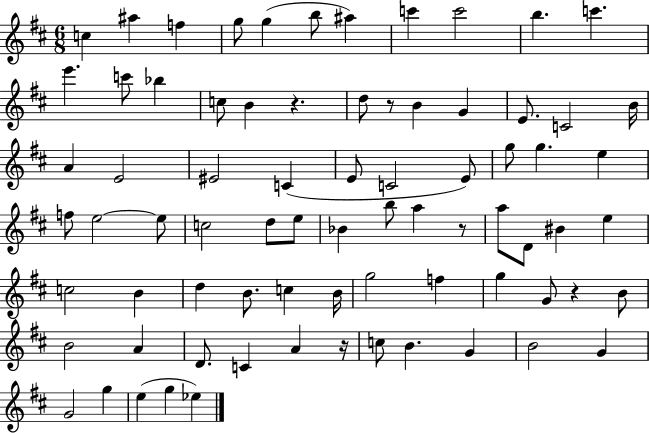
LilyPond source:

{
  \clef treble
  \numericTimeSignature
  \time 6/8
  \key d \major
  c''4 ais''4 f''4 | g''8 g''4( b''8 ais''4) | c'''4 c'''2 | b''4. c'''4. | \break e'''4. c'''8 bes''4 | c''8 b'4 r4. | d''8 r8 b'4 g'4 | e'8. c'2 b'16 | \break a'4 e'2 | eis'2 c'4( | e'8 c'2 e'8) | g''8 g''4. e''4 | \break f''8 e''2~ e''8 | c''2 d''8 e''8 | bes'4 b''8 a''4 r8 | a''8 d'8 bis'4 e''4 | \break c''2 b'4 | d''4 b'8. c''4 b'16 | g''2 f''4 | g''4 g'8 r4 b'8 | \break b'2 a'4 | d'8. c'4 a'4 r16 | c''8 b'4. g'4 | b'2 g'4 | \break g'2 g''4 | e''4( g''4 ees''4) | \bar "|."
}